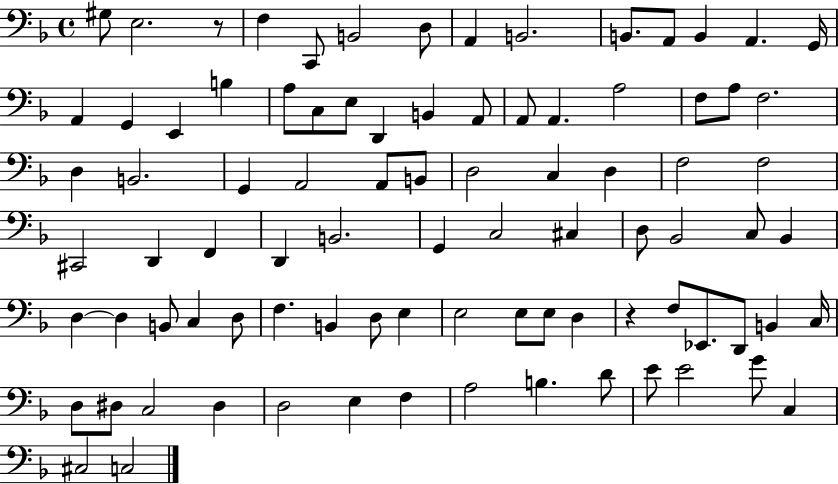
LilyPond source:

{
  \clef bass
  \time 4/4
  \defaultTimeSignature
  \key f \major
  gis8 e2. r8 | f4 c,8 b,2 d8 | a,4 b,2. | b,8. a,8 b,4 a,4. g,16 | \break a,4 g,4 e,4 b4 | a8 c8 e8 d,4 b,4 a,8 | a,8 a,4. a2 | f8 a8 f2. | \break d4 b,2. | g,4 a,2 a,8 b,8 | d2 c4 d4 | f2 f2 | \break cis,2 d,4 f,4 | d,4 b,2. | g,4 c2 cis4 | d8 bes,2 c8 bes,4 | \break d4~ d4 b,8 c4 d8 | f4. b,4 d8 e4 | e2 e8 e8 d4 | r4 f8 ees,8. d,8 b,4 c16 | \break d8 dis8 c2 dis4 | d2 e4 f4 | a2 b4. d'8 | e'8 e'2 g'8 c4 | \break cis2 c2 | \bar "|."
}